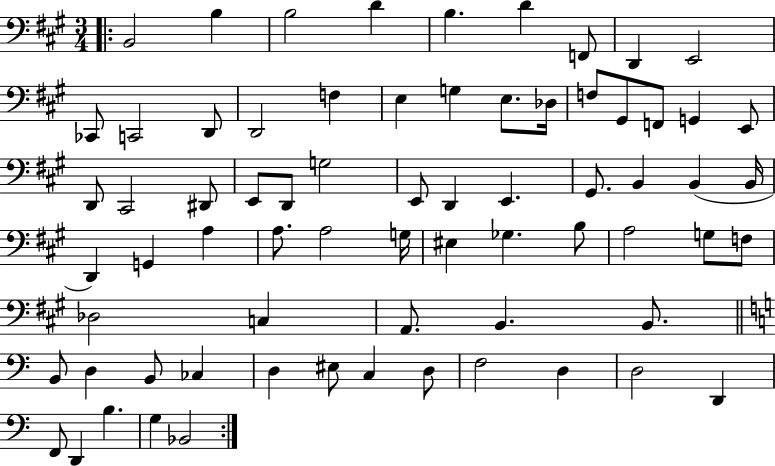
{
  \clef bass
  \numericTimeSignature
  \time 3/4
  \key a \major
  \repeat volta 2 { \bar ".|:" b,2 b4 | b2 d'4 | b4. d'4 f,8 | d,4 e,2 | \break ces,8 c,2 d,8 | d,2 f4 | e4 g4 e8. des16 | f8 gis,8 f,8 g,4 e,8 | \break d,8 cis,2 dis,8 | e,8 d,8 g2 | e,8 d,4 e,4. | gis,8. b,4 b,4( b,16 | \break d,4) g,4 a4 | a8. a2 g16 | eis4 ges4. b8 | a2 g8 f8 | \break des2 c4 | a,8. b,4. b,8. | \bar "||" \break \key a \minor b,8 d4 b,8 ces4 | d4 eis8 c4 d8 | f2 d4 | d2 d,4 | \break f,8 d,4 b4. | g4 bes,2 | }
}